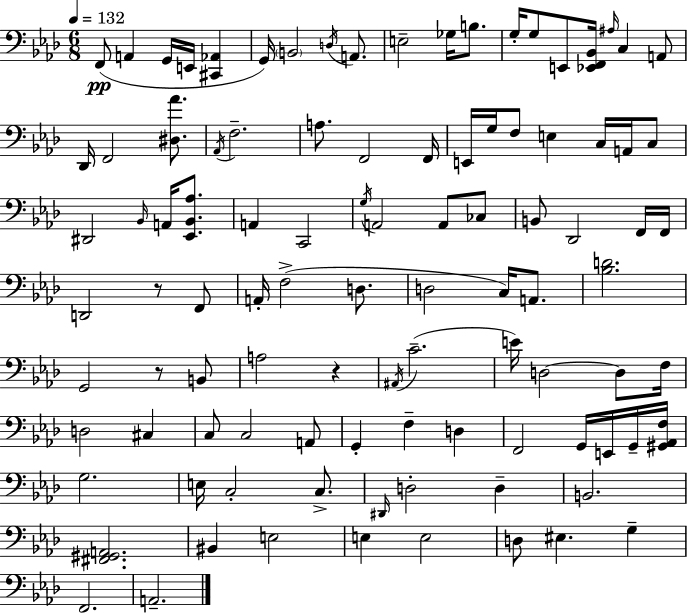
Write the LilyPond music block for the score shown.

{
  \clef bass
  \numericTimeSignature
  \time 6/8
  \key f \minor
  \tempo 4 = 132
  f,8(\pp a,4 g,16 e,16 <cis, aes,>4 | g,16) \parenthesize b,2 \acciaccatura { d16 } a,8. | e2-- ges16 b8. | g16-. g8 e,8 <ees, f, bes,>16 \grace { ais16 } c4 a,8 | \break des,16 f,2 <dis aes'>8. | \acciaccatura { aes,16 } f2.-- | a8. f,2 f,16 | e,16 g16 f8 e4 c16 a,16 c8 | \break dis,2 \grace { bes,16 } a,16 <ees, bes, aes>8. | a,4 c,2 | \acciaccatura { g16 } a,2 a,8 ces8 | b,8 des,2 f,16 f,16 | \break d,2 r8 f,8 | a,16-. f2->( d8. | d2 c16) a,8. | <bes d'>2. | \break g,2 r8 b,8 | a2 r4 | \acciaccatura { ais,16 }( c'2.-- | e'16) d2~ d8 f16 | \break d2 cis4 | c8 c2 a,8 | g,4-. f4-- d4 | f,2 g,16 e,16 g,16-- <gis, aes, f>16 | \break g2. | e16 c2-. c8.-> | \grace { dis,16 } d2-. d4-- | b,2. | \break <fis, gis, a,>2. | bis,4 e2 | e4 e2 | d8 eis4. g4-- | \break f,2. | a,2.-- | \bar "|."
}